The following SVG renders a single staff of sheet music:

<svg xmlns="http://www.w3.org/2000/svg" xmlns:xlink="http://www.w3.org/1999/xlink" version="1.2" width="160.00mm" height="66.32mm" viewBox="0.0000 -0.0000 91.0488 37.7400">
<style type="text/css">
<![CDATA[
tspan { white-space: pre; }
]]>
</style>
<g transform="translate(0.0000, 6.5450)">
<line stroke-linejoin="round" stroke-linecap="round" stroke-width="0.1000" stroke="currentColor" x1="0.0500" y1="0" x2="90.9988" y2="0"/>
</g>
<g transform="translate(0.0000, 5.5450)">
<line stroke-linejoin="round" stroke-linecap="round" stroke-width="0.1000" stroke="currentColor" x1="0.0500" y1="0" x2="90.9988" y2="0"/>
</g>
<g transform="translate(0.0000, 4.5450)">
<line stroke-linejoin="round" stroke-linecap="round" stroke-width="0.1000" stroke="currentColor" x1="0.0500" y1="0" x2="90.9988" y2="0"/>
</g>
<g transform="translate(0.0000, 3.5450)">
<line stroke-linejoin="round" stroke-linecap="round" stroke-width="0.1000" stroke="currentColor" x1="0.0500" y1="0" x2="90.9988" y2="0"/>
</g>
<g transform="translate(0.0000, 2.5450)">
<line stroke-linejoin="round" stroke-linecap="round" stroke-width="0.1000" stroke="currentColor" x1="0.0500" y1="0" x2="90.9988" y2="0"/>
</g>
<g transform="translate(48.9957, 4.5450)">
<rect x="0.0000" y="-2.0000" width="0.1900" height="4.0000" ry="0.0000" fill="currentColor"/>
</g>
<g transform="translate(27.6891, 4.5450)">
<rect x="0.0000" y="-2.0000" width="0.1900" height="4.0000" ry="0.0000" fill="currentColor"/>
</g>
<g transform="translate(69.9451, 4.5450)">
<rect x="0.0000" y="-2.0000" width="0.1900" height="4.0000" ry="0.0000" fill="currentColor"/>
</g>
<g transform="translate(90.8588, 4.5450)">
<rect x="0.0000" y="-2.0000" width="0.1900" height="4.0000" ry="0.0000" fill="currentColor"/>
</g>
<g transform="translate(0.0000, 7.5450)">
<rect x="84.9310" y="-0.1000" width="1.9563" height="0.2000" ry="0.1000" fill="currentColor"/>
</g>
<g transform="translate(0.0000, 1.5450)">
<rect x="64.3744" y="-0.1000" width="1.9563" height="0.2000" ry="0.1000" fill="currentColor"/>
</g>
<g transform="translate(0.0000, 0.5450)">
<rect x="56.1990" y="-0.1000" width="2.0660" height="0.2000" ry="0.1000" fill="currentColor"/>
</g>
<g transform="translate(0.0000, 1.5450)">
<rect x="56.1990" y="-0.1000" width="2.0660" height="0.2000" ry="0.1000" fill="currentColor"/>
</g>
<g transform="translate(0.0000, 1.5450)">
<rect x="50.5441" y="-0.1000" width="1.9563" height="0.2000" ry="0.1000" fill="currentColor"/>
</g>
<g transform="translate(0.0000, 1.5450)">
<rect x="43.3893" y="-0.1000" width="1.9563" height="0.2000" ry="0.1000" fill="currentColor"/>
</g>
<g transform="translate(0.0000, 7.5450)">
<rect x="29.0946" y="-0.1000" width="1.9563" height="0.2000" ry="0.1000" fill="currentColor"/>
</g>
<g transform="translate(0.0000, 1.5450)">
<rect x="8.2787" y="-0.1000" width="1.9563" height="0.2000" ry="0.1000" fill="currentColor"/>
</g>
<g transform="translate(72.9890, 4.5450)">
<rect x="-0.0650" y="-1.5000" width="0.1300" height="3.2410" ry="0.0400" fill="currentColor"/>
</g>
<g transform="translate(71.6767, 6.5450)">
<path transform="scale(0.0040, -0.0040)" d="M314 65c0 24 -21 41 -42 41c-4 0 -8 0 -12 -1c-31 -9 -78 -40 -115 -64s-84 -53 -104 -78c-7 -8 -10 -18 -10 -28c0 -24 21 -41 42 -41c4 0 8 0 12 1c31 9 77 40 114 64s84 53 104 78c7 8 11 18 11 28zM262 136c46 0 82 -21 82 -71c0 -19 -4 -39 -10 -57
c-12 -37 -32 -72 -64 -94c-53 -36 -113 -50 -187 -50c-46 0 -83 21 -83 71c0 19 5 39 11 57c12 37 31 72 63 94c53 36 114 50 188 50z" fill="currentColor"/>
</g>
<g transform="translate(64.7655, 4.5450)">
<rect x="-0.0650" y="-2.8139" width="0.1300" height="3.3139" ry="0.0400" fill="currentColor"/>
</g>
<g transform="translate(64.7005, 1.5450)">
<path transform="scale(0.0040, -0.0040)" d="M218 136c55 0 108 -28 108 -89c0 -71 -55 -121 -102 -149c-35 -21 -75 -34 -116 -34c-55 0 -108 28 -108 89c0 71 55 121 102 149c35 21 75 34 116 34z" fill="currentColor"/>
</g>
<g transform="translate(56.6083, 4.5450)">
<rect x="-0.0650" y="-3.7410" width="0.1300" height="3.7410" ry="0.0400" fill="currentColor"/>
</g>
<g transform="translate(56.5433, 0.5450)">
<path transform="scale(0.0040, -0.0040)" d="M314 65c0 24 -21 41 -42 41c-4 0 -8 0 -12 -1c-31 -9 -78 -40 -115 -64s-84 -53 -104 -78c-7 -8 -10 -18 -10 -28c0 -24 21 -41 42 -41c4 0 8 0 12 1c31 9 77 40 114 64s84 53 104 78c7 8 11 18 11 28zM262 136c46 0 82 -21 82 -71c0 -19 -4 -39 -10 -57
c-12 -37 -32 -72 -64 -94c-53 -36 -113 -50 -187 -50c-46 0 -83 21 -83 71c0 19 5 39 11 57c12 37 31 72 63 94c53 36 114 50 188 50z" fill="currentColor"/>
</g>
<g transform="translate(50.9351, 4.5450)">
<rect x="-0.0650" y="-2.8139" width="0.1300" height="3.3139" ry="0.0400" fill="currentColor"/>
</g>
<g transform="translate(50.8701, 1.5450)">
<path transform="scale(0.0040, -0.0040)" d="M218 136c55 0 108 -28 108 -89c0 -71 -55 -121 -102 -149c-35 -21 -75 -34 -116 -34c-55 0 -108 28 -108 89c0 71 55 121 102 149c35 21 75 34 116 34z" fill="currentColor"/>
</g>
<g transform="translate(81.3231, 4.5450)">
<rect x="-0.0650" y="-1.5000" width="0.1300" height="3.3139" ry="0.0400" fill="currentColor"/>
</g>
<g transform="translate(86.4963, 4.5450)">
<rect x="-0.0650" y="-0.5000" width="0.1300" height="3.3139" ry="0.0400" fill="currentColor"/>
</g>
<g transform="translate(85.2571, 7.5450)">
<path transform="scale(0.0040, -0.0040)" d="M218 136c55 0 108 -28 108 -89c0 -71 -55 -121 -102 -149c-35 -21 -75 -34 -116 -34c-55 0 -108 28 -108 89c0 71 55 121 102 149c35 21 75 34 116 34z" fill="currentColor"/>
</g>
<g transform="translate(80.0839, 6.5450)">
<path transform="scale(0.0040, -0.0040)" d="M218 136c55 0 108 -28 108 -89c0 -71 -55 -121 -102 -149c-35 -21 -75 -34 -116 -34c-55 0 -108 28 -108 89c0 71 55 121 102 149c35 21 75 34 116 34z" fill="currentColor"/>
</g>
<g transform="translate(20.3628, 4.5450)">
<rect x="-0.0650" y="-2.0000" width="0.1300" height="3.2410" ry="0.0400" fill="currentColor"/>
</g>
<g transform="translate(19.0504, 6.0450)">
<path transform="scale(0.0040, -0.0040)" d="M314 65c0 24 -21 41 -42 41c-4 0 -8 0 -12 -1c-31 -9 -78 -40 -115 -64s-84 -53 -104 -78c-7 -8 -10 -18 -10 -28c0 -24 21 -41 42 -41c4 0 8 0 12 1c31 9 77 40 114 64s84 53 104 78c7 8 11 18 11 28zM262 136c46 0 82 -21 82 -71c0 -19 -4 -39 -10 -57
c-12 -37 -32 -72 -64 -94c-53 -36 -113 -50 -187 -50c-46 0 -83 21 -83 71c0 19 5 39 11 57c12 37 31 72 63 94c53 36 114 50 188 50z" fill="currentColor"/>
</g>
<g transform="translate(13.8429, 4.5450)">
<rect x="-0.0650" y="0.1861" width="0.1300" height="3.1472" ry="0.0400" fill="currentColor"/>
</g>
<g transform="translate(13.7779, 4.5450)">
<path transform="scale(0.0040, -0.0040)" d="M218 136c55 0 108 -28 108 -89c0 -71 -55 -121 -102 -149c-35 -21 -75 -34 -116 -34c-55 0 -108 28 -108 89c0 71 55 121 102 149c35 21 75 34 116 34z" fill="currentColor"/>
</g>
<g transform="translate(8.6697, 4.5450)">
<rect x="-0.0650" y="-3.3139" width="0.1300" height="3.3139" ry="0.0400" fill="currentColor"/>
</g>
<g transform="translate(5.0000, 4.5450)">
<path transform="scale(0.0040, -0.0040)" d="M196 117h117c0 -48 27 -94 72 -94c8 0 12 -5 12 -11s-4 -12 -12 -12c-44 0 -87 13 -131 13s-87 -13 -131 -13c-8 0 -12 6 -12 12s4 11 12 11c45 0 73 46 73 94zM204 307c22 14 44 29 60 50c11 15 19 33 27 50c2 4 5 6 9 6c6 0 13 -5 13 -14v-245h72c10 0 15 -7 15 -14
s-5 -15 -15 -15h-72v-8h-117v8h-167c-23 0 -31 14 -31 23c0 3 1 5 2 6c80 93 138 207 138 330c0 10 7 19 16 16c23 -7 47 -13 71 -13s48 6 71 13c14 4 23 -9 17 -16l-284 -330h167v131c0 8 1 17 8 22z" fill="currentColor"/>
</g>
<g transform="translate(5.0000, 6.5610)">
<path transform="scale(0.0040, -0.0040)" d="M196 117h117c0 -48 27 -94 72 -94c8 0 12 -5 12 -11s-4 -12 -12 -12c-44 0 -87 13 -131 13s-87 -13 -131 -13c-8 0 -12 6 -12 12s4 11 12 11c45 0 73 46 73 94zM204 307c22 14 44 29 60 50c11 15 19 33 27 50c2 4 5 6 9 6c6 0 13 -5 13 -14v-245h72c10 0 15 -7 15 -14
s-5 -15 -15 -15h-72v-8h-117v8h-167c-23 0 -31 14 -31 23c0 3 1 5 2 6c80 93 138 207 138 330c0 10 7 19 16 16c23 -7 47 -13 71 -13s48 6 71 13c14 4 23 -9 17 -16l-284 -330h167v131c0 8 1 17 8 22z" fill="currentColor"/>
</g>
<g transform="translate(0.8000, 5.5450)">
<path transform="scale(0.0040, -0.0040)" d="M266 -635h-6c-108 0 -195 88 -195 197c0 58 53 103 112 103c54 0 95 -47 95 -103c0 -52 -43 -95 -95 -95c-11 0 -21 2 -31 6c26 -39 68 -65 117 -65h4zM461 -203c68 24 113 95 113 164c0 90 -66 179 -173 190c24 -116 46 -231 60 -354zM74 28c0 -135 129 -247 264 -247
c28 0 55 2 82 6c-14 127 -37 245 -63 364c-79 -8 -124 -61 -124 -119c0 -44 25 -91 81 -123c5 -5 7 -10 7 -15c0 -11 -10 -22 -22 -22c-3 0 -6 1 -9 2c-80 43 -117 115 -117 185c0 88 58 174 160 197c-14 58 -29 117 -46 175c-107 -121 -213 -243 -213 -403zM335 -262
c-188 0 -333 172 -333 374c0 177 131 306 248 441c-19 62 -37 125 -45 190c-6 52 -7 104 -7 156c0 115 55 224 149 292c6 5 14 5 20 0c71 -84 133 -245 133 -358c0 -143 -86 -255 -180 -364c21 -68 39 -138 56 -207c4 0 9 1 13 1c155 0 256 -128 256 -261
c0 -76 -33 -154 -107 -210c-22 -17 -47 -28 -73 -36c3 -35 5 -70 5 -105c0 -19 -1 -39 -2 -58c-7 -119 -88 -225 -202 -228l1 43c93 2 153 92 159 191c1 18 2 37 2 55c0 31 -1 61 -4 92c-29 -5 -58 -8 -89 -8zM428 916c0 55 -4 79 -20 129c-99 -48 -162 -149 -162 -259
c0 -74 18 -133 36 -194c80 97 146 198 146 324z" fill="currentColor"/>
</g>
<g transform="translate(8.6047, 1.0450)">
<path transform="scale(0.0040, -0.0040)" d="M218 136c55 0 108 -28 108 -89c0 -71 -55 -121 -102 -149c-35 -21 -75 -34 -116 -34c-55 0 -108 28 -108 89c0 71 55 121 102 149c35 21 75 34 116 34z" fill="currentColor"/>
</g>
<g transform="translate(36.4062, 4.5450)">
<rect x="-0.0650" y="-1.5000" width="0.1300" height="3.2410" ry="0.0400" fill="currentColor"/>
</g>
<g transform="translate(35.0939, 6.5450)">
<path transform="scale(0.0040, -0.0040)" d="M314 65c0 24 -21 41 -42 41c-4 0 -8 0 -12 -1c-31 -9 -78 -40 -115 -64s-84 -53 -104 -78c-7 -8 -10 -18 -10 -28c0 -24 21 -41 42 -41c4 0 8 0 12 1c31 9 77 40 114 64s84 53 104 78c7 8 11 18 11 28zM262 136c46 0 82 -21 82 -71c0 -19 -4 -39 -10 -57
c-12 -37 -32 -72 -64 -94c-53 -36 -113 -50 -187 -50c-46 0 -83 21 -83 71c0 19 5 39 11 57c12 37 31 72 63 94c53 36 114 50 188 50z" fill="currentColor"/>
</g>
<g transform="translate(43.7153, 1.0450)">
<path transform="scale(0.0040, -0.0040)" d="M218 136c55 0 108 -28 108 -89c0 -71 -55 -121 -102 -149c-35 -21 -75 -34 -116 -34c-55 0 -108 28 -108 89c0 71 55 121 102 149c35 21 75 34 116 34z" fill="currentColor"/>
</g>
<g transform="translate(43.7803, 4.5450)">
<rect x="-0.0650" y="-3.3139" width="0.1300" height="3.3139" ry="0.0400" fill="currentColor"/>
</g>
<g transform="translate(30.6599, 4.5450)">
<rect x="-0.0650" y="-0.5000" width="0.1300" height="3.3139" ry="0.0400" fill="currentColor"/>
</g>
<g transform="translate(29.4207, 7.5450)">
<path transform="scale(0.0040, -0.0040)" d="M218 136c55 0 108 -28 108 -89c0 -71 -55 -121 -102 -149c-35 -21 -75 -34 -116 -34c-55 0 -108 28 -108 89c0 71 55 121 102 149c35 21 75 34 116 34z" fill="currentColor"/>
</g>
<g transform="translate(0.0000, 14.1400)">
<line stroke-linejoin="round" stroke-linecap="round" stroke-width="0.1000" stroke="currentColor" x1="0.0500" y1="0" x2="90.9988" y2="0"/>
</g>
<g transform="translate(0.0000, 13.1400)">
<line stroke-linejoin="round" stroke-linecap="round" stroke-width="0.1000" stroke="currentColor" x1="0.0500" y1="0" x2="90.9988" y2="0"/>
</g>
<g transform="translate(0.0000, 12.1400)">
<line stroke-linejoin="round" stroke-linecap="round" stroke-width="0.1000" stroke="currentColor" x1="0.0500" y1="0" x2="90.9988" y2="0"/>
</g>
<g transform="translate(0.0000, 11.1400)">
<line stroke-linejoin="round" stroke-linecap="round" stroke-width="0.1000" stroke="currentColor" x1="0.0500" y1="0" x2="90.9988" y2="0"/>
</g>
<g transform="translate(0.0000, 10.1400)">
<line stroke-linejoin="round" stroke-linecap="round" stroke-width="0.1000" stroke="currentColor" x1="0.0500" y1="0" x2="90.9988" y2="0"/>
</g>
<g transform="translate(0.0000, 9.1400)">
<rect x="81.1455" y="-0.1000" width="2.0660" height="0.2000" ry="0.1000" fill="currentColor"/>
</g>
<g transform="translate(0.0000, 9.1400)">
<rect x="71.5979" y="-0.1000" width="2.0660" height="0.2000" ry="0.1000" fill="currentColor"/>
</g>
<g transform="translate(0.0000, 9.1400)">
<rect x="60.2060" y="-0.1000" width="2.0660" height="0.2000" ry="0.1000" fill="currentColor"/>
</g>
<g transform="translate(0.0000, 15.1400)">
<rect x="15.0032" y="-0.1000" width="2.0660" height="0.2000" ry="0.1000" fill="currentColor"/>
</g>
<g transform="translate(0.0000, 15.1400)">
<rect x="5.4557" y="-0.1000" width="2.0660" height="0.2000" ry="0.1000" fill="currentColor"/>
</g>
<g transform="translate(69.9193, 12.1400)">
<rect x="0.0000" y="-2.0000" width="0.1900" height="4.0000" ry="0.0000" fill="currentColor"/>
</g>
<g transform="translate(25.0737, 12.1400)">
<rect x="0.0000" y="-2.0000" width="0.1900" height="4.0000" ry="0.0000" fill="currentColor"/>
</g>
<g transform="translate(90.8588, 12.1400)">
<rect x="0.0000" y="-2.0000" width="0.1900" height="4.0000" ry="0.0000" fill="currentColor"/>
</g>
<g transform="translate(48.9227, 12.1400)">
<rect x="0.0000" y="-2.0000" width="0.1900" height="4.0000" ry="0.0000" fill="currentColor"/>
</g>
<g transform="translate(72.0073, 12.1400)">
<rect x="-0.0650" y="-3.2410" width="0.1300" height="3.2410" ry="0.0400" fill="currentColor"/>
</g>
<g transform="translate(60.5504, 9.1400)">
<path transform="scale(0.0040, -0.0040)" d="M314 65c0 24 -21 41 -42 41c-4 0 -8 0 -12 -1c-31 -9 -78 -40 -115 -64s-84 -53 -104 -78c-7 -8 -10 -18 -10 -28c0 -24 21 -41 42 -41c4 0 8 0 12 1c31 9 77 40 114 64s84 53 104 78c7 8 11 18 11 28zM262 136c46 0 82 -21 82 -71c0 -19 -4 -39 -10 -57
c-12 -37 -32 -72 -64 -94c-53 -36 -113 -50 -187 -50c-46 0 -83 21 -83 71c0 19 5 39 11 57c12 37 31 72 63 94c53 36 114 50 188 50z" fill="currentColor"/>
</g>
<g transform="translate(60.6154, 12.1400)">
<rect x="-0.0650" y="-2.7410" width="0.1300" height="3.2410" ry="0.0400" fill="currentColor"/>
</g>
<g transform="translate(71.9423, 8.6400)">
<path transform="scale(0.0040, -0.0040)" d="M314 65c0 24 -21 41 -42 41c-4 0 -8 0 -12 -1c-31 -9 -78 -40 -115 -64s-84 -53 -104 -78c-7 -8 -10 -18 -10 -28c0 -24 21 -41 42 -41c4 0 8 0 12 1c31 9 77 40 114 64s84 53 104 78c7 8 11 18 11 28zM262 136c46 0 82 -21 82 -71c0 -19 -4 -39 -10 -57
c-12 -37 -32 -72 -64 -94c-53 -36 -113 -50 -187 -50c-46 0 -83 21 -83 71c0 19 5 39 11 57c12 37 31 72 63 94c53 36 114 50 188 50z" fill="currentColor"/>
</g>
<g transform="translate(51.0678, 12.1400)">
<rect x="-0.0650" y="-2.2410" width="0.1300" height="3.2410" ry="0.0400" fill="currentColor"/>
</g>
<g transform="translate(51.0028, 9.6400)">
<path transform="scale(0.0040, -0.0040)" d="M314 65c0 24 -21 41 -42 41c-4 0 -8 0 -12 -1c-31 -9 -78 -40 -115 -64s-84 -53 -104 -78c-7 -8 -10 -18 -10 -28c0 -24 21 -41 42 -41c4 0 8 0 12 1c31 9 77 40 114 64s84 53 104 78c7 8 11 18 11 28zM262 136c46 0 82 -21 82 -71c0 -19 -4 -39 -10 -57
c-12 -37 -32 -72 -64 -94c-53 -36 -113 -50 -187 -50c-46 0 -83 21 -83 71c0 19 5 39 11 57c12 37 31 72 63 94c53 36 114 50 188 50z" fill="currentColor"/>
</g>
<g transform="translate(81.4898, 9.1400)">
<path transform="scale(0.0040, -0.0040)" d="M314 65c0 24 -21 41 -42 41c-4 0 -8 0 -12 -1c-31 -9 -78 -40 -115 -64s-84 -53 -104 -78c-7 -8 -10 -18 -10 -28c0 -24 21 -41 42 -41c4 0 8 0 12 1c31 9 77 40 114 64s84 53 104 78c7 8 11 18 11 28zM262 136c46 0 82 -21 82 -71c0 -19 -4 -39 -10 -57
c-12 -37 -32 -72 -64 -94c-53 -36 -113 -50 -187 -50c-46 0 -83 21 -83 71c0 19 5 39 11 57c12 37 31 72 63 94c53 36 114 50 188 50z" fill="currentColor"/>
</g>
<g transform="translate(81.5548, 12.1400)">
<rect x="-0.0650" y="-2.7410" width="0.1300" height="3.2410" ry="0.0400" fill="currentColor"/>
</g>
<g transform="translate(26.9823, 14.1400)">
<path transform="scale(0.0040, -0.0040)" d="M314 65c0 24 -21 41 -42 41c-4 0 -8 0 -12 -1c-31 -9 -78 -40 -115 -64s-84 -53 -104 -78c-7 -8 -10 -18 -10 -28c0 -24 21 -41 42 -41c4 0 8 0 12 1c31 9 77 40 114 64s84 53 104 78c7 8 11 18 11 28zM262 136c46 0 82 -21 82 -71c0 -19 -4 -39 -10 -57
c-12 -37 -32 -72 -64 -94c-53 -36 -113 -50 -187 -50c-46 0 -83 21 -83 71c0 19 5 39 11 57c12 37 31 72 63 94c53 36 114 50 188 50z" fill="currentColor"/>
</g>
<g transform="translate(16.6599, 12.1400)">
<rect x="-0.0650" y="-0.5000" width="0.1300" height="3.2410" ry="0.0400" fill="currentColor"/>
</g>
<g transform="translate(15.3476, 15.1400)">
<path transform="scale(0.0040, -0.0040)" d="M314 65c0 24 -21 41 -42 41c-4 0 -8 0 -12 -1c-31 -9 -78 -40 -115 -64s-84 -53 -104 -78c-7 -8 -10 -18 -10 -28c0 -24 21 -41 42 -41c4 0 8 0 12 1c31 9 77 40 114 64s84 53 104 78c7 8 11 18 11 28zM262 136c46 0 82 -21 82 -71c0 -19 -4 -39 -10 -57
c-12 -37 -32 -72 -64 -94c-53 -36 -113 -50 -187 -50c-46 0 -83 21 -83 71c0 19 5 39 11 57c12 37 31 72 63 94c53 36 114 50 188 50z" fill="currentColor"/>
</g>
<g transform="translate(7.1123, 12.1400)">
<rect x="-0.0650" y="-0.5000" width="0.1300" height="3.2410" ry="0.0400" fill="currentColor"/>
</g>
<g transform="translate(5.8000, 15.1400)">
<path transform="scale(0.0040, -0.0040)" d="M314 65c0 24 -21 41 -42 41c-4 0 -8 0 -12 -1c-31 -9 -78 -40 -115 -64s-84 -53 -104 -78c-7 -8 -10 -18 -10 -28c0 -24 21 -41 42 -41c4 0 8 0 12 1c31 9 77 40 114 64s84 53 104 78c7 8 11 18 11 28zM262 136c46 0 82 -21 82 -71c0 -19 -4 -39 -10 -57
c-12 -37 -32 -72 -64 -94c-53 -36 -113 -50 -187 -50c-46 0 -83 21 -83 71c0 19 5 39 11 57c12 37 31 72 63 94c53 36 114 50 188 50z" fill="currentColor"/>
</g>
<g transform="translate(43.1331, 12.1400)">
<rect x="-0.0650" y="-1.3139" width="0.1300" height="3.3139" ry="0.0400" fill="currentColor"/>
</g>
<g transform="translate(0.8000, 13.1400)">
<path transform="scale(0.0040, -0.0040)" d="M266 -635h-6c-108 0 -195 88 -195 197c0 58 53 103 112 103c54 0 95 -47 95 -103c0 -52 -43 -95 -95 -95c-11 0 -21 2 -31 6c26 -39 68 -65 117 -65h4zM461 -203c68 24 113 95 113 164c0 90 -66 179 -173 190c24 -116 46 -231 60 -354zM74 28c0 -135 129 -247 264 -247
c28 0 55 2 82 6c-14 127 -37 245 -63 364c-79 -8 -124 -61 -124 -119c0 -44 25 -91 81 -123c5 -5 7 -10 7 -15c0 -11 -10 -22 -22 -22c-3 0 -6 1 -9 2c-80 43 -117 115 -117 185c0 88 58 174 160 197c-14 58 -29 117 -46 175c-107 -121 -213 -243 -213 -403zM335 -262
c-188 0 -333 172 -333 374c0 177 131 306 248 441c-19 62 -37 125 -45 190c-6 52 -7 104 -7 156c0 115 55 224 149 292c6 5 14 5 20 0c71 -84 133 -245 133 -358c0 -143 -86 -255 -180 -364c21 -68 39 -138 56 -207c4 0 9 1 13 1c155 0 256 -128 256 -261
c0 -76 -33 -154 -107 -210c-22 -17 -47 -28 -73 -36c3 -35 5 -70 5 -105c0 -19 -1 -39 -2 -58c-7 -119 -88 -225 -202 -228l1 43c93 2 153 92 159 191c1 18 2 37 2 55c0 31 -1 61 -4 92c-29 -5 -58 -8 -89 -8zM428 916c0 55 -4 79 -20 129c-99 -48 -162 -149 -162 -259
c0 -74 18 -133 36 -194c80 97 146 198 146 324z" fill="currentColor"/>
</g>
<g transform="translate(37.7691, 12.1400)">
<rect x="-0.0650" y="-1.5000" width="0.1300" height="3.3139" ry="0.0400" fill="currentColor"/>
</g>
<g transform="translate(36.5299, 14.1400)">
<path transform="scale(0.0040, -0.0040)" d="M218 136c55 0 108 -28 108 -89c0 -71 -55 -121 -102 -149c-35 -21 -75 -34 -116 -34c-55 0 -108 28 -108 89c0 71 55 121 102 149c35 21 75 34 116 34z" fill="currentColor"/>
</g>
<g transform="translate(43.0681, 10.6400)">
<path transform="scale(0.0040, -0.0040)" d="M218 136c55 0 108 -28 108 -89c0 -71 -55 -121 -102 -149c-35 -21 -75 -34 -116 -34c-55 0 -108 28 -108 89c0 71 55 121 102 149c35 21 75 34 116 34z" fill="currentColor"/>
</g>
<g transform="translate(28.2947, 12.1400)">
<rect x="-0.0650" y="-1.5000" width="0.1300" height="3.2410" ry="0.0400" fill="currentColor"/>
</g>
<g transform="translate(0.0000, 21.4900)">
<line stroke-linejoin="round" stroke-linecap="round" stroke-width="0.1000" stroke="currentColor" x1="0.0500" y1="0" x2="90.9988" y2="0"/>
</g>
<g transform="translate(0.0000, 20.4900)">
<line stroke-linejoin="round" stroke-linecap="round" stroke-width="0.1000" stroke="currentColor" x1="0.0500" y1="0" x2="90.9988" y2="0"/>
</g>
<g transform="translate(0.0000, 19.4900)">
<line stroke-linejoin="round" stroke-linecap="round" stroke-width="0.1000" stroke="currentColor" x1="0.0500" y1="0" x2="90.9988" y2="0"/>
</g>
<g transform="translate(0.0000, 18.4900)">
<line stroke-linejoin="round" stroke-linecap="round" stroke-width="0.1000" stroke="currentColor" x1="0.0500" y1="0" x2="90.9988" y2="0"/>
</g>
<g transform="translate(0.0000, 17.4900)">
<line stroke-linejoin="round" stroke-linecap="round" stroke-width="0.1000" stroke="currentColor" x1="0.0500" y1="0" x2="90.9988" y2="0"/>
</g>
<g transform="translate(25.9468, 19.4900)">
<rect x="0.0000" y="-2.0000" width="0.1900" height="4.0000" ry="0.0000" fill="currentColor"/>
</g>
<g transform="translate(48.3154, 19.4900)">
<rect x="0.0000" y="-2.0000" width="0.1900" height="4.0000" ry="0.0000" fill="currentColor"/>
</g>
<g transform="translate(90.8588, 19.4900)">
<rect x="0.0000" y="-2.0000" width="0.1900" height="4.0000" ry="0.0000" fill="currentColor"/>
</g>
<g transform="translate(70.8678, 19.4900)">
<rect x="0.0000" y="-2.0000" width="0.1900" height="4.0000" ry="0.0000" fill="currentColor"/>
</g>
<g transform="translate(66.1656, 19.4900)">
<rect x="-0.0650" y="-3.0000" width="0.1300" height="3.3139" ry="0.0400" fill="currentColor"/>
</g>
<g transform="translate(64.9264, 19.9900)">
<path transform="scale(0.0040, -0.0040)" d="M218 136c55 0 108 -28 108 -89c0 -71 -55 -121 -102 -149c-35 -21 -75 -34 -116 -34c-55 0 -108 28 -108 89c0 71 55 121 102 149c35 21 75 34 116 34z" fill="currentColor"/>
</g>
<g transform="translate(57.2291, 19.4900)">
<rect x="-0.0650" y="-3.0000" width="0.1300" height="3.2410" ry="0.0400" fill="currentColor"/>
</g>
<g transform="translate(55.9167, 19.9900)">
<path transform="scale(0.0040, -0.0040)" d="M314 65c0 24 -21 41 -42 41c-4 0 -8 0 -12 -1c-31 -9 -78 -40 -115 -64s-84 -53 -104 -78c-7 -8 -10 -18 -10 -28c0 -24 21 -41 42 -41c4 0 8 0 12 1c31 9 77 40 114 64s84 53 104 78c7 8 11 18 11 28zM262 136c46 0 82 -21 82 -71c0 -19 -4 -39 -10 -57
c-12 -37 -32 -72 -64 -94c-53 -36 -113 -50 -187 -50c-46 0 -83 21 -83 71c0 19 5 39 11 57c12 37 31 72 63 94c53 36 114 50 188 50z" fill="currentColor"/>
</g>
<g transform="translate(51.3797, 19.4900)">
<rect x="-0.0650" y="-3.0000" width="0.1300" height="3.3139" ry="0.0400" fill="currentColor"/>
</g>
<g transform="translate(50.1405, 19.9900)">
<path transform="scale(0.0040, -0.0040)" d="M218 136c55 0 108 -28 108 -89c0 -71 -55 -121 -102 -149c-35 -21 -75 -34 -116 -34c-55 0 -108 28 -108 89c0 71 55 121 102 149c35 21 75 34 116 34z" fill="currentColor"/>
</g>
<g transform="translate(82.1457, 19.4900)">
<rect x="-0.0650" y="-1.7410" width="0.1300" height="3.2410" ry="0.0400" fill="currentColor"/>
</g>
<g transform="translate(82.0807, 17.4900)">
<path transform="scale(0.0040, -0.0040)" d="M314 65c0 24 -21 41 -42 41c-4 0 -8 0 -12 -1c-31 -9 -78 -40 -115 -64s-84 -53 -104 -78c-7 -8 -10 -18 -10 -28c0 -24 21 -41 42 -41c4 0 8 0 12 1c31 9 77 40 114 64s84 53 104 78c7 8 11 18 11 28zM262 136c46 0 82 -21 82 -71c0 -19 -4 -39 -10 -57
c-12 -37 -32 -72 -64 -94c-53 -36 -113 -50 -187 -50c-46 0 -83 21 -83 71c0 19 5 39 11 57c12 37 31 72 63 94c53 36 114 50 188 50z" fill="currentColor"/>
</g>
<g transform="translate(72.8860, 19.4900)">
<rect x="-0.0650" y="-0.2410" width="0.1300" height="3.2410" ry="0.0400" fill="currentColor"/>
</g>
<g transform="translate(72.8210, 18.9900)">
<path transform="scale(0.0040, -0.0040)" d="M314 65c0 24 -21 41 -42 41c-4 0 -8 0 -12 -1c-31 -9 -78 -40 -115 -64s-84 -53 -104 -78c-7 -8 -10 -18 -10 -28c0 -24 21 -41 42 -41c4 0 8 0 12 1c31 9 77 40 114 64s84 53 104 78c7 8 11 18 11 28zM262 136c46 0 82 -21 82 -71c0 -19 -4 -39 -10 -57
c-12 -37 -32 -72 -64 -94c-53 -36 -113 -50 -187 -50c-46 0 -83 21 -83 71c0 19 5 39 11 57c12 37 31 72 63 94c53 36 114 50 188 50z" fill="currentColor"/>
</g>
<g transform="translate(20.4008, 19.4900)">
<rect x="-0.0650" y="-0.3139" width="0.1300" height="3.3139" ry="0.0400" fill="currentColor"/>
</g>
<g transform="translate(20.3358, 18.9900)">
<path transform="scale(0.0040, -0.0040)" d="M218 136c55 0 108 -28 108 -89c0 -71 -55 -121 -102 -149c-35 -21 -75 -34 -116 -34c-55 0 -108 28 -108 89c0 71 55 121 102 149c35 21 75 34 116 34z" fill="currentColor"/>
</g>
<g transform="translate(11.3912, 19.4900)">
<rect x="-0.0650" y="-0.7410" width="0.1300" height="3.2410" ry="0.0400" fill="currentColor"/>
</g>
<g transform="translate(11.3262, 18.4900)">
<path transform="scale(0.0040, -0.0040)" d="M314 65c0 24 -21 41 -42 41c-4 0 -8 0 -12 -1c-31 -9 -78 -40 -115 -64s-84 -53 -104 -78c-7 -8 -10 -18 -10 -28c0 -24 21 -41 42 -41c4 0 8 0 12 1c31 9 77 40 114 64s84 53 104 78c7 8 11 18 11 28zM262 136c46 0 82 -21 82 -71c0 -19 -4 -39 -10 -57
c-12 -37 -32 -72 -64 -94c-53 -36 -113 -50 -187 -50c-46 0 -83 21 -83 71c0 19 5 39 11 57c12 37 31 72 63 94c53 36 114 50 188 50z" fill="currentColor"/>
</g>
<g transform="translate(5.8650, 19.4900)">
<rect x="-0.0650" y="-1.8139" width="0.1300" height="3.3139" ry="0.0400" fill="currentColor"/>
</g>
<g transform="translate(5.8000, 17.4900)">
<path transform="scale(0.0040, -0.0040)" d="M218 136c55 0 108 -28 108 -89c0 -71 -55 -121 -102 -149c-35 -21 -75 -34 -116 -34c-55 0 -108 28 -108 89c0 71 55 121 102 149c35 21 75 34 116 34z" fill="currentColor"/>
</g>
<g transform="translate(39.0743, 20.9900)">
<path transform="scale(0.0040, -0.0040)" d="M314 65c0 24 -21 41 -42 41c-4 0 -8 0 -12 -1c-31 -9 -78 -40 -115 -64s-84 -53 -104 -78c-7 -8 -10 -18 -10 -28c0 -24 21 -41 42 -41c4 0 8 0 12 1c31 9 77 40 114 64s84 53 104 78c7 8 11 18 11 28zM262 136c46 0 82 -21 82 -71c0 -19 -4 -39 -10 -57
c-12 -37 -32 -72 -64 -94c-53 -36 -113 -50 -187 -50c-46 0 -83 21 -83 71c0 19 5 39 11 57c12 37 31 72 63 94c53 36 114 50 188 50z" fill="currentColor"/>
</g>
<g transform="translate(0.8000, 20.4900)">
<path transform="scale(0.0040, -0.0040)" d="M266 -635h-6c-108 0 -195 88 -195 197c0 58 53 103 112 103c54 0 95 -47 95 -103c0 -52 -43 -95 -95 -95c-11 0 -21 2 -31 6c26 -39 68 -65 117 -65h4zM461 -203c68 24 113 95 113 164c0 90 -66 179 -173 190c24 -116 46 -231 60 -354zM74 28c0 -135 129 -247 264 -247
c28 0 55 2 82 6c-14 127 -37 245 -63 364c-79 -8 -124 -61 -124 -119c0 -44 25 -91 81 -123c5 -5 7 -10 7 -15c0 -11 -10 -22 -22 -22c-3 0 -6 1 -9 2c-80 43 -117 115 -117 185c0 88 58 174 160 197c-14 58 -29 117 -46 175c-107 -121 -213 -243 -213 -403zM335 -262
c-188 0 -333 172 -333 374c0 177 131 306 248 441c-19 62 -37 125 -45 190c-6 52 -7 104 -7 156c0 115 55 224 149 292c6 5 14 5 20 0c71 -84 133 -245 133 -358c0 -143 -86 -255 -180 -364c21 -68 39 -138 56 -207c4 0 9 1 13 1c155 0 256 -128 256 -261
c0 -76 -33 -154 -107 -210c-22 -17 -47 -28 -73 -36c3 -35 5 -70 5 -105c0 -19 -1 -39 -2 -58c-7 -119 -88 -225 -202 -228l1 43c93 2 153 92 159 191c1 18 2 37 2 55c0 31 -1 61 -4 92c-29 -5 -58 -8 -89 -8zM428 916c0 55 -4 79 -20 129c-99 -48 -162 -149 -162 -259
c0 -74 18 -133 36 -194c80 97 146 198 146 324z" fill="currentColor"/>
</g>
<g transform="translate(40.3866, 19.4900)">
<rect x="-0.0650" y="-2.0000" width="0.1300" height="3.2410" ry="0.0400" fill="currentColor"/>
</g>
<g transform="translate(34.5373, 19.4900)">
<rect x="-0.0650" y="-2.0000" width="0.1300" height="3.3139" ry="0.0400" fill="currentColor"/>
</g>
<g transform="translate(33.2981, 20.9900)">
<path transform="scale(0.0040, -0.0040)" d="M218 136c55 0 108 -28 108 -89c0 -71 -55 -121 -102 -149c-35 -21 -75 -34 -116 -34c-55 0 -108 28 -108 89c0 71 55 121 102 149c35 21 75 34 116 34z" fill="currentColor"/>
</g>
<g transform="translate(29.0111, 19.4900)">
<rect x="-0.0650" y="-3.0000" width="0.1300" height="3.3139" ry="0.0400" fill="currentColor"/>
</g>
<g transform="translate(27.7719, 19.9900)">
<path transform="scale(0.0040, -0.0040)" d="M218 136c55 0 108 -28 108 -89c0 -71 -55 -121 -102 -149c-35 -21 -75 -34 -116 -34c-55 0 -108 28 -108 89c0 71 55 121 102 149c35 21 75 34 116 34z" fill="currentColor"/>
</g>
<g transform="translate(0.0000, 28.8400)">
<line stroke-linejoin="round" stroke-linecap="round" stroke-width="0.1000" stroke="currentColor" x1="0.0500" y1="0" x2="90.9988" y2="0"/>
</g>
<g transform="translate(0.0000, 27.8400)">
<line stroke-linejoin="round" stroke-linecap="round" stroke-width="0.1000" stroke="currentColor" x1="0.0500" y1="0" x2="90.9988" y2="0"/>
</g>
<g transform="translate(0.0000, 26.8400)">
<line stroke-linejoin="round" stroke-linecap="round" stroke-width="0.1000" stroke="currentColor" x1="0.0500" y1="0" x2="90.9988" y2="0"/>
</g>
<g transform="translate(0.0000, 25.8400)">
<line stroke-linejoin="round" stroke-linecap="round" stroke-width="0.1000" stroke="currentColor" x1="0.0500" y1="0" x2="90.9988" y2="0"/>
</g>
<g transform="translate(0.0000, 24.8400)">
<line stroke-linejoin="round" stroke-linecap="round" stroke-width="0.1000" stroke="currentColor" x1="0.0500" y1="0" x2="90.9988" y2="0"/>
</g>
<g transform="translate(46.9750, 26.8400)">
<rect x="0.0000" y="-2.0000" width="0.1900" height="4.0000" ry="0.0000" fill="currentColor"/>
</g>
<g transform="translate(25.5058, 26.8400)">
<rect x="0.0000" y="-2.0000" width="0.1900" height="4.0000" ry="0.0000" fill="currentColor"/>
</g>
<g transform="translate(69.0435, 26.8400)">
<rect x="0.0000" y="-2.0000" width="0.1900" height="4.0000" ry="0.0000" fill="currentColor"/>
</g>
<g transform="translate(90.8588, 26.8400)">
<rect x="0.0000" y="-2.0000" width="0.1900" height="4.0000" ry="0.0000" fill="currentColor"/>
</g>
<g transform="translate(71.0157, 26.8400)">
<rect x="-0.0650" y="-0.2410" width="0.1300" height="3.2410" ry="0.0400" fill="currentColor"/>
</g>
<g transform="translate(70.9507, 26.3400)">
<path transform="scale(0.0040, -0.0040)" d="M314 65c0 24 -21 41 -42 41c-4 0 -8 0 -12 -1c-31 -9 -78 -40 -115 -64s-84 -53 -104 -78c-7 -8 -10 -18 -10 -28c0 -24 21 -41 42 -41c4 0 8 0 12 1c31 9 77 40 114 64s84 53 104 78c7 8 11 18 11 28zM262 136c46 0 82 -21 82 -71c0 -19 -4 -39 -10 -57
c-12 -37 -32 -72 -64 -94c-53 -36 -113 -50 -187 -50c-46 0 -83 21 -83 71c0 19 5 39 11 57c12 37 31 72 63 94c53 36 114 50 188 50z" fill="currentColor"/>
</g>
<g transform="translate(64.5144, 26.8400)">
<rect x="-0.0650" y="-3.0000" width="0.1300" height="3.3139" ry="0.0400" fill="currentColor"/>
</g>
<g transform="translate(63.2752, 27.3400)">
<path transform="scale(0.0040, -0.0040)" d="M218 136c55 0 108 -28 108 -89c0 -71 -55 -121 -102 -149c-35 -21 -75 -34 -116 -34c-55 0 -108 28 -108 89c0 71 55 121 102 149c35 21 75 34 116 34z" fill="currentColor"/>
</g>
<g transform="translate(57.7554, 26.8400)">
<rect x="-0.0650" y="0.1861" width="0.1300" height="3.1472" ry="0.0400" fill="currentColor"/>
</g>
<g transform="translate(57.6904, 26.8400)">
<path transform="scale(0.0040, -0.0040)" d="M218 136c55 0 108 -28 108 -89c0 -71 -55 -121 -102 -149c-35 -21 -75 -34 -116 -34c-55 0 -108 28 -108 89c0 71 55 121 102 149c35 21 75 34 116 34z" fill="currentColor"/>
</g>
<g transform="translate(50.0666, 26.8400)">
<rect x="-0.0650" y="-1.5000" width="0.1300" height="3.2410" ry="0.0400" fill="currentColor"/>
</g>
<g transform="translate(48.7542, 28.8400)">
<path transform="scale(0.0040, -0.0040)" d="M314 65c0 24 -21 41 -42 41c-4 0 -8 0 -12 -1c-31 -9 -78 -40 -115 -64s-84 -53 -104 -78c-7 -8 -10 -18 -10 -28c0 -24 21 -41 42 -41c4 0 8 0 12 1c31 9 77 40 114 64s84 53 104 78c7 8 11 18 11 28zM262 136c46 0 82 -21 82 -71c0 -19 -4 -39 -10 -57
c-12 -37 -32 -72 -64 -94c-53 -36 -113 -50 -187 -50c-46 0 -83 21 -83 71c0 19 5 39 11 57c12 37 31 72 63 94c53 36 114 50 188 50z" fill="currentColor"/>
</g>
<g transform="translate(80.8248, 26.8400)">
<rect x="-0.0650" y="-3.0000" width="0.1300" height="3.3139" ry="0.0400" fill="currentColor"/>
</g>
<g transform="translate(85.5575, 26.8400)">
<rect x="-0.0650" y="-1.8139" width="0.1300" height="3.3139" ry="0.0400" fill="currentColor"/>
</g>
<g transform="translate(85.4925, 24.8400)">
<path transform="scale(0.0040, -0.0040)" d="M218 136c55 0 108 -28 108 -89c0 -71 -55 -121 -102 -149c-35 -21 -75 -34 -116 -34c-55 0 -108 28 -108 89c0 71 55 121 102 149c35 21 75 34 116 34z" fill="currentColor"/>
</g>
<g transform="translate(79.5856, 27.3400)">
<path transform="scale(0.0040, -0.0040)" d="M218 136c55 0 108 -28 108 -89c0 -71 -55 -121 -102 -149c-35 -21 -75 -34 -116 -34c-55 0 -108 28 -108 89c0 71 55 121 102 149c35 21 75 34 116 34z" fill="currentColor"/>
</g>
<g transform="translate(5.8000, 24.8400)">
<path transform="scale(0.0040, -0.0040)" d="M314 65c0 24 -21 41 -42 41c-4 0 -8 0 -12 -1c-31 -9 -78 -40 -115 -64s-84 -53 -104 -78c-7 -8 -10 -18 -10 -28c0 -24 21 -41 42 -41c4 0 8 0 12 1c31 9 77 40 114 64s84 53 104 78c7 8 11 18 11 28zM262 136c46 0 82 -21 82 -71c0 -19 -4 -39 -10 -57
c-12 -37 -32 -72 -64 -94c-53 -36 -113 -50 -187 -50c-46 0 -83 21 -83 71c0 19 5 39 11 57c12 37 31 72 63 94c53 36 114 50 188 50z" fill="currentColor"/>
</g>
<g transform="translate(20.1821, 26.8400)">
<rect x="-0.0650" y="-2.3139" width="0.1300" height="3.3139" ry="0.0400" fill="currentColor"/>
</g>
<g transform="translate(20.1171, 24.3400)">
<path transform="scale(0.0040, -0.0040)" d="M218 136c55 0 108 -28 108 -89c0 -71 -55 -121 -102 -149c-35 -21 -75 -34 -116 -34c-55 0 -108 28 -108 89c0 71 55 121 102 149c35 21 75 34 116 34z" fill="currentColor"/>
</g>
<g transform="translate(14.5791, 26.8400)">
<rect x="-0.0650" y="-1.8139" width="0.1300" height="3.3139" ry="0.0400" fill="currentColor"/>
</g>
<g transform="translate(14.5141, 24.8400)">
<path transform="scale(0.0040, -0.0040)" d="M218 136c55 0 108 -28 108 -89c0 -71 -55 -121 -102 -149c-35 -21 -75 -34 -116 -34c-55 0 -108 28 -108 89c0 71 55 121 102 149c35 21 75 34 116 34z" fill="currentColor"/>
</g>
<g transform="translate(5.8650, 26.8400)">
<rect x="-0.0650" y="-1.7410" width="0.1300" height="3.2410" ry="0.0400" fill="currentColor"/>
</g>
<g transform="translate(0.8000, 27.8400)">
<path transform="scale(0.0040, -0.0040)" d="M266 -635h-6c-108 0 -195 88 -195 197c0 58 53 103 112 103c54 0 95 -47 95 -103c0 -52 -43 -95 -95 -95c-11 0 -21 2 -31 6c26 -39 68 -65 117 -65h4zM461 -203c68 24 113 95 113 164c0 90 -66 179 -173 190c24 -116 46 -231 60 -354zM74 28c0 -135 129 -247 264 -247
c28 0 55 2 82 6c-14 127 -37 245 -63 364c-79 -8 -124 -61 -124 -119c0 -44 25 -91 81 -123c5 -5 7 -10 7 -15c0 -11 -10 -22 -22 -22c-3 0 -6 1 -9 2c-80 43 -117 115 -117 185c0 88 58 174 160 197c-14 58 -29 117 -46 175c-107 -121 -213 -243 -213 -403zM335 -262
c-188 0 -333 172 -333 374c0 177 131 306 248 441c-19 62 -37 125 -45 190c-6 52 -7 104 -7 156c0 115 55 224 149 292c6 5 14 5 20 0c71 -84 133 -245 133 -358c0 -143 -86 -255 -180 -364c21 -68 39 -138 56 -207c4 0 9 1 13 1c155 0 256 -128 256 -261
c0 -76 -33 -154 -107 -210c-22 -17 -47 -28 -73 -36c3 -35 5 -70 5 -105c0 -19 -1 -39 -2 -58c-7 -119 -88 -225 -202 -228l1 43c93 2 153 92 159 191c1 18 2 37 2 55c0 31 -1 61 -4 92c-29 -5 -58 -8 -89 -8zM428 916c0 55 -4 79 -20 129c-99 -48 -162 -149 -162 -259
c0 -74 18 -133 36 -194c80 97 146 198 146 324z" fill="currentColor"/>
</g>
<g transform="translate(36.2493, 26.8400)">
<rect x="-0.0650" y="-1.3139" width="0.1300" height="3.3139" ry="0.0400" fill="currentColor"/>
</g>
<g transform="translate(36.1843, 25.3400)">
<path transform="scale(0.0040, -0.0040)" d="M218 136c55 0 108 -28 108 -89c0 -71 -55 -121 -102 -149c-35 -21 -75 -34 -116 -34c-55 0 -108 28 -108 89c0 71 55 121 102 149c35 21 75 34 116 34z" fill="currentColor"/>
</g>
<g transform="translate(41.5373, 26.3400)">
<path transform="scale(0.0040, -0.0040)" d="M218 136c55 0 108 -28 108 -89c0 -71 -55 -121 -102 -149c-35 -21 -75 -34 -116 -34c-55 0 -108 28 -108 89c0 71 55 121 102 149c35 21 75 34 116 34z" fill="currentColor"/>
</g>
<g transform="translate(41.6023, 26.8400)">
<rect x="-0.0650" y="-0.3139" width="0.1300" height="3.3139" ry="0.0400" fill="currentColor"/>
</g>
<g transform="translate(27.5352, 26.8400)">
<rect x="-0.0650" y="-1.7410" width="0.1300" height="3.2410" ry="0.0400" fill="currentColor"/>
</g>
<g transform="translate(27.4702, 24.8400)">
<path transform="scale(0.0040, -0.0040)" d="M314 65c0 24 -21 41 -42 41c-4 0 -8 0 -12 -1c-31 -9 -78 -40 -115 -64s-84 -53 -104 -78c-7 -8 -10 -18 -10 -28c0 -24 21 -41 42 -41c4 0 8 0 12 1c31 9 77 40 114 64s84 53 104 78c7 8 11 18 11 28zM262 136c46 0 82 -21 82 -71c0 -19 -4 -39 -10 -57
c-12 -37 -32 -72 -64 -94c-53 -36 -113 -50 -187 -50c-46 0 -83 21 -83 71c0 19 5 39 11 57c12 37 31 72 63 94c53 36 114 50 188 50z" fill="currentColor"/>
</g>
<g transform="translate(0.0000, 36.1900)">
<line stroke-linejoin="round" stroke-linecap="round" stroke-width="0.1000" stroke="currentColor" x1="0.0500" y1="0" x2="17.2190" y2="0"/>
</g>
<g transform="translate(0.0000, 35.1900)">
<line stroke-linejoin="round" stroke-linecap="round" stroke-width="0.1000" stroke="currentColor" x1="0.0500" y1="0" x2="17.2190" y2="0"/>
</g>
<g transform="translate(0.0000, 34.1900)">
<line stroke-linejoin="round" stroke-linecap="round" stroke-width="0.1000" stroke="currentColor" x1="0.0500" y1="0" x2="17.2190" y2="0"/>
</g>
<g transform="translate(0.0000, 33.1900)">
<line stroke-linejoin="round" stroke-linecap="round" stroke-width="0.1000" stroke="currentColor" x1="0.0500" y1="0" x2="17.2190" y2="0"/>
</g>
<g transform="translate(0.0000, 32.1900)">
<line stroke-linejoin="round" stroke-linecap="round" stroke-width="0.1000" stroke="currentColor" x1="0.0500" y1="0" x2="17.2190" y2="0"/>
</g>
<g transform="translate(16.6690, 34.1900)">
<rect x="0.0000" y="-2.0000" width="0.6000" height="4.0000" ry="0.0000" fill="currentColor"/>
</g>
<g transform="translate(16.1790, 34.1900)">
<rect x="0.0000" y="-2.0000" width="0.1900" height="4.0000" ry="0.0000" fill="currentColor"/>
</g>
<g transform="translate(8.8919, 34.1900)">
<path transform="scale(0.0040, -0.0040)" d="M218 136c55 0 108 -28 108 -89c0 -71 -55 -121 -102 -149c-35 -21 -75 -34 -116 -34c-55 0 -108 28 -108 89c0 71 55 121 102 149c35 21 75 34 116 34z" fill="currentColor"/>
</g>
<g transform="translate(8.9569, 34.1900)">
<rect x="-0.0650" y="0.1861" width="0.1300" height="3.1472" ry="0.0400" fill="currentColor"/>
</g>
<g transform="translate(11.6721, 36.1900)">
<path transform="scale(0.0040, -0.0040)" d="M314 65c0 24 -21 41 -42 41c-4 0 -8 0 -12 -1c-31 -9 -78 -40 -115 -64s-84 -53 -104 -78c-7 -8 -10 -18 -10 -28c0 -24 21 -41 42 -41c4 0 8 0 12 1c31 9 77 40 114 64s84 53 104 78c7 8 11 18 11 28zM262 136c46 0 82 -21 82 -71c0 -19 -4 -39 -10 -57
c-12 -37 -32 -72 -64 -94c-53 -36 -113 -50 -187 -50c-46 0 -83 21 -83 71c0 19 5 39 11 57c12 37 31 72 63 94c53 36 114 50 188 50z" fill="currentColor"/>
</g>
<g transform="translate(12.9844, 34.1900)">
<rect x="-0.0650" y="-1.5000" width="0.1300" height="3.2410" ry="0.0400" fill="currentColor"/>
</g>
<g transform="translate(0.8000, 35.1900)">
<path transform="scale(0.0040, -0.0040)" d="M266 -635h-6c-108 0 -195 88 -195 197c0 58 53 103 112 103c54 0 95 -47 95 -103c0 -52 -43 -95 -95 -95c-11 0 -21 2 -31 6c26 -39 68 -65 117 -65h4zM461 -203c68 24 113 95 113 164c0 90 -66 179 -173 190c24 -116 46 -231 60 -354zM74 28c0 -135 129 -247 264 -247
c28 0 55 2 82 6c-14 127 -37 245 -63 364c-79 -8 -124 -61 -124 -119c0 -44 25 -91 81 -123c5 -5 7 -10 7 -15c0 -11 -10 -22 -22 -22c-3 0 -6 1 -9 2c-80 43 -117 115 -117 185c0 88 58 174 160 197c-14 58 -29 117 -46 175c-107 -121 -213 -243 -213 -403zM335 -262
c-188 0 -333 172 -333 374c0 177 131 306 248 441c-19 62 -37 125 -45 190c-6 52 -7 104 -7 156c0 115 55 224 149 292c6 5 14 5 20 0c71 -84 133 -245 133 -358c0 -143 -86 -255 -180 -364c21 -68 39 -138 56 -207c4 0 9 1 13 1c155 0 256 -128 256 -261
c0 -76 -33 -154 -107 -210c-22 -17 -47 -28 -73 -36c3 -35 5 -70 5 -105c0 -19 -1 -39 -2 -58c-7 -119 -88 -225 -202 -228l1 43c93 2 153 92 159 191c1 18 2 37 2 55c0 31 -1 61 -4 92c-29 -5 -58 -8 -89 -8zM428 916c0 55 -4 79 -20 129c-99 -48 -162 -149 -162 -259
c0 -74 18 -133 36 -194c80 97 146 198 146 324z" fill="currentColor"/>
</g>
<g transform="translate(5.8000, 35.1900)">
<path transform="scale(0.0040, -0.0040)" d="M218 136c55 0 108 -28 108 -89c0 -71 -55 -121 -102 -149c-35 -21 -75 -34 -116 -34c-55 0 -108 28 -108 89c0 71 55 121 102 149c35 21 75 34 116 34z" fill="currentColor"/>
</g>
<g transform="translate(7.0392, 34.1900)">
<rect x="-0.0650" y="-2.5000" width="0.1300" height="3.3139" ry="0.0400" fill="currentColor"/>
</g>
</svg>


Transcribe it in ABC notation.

X:1
T:
M:4/4
L:1/8
K:C
b2 B2 F4 | C2 E4 b2 | a2 c'4 a2 | E4 E2 C2 |
C4 C4 | E4 E2 e2 | g4 a4 | b4 a4 |
f2 d4 c2 | A2 F2 F4 | A2 A4 A2 | c4 f4 |
f4 f2 g2 | f4 e2 c2 | E4 B2 A2 | c4 A2 f2 |
G2 B2 E4 |]